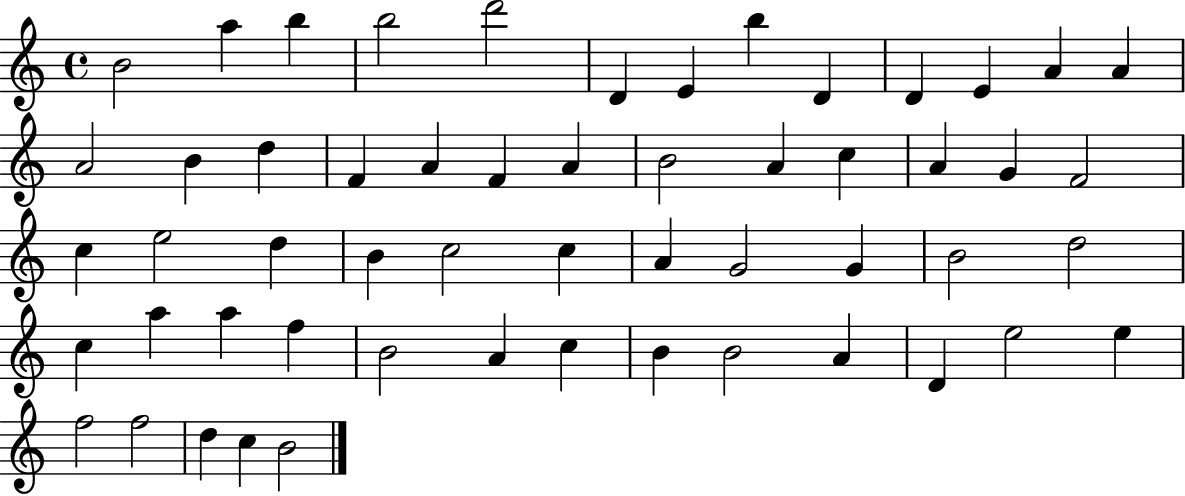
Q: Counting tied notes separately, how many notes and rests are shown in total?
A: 55